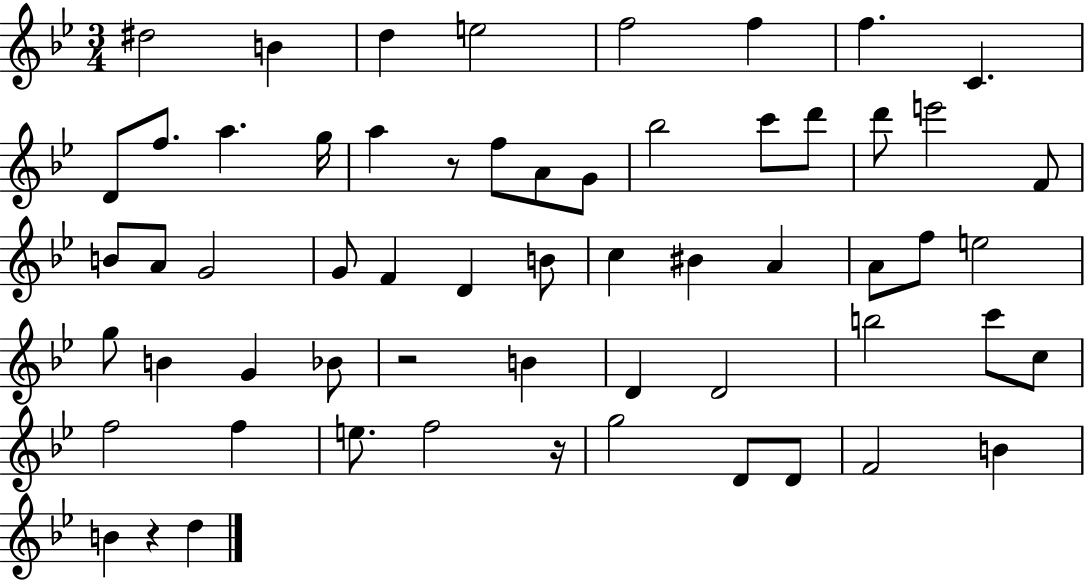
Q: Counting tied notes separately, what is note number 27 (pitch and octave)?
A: F4